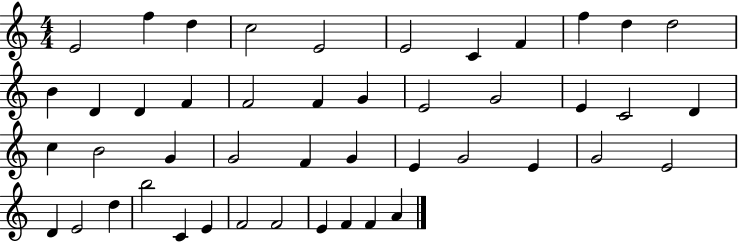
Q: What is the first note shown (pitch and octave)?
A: E4